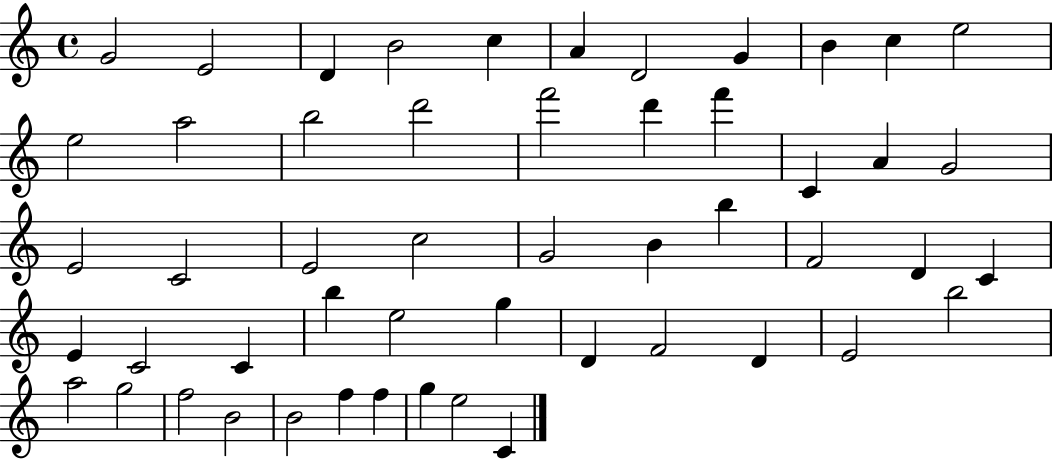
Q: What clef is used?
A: treble